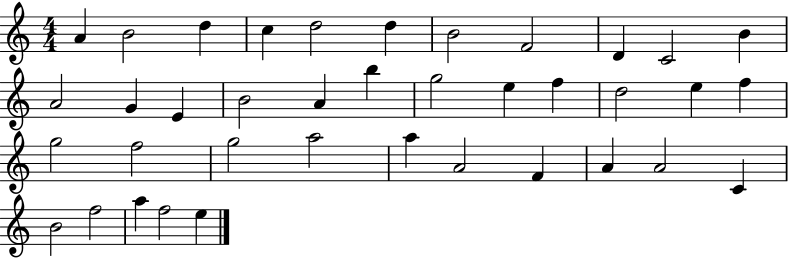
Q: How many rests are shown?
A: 0